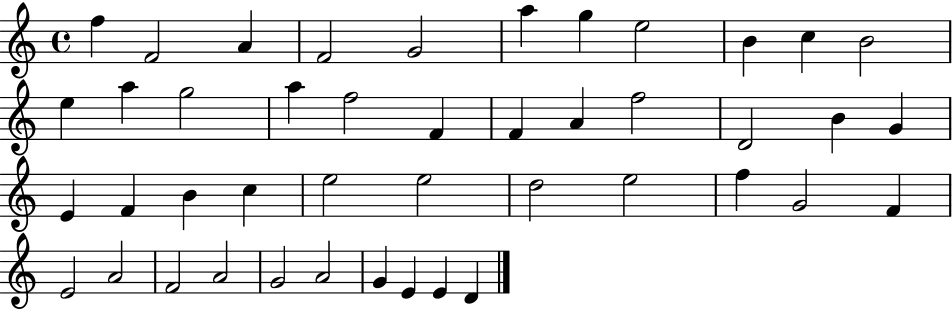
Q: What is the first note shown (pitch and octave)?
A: F5